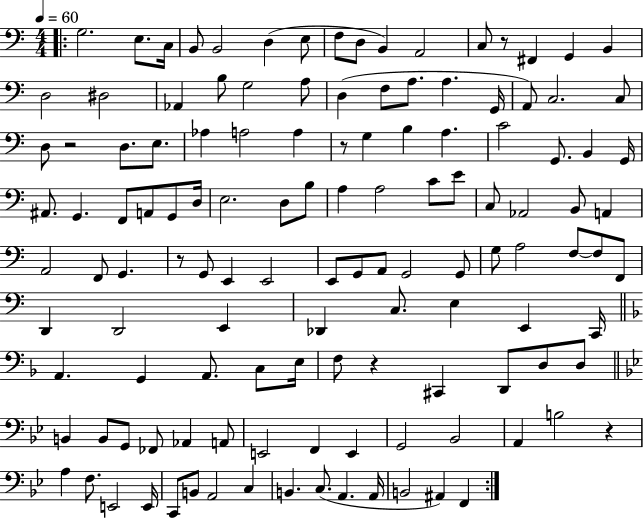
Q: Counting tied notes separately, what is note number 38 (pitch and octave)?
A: A3